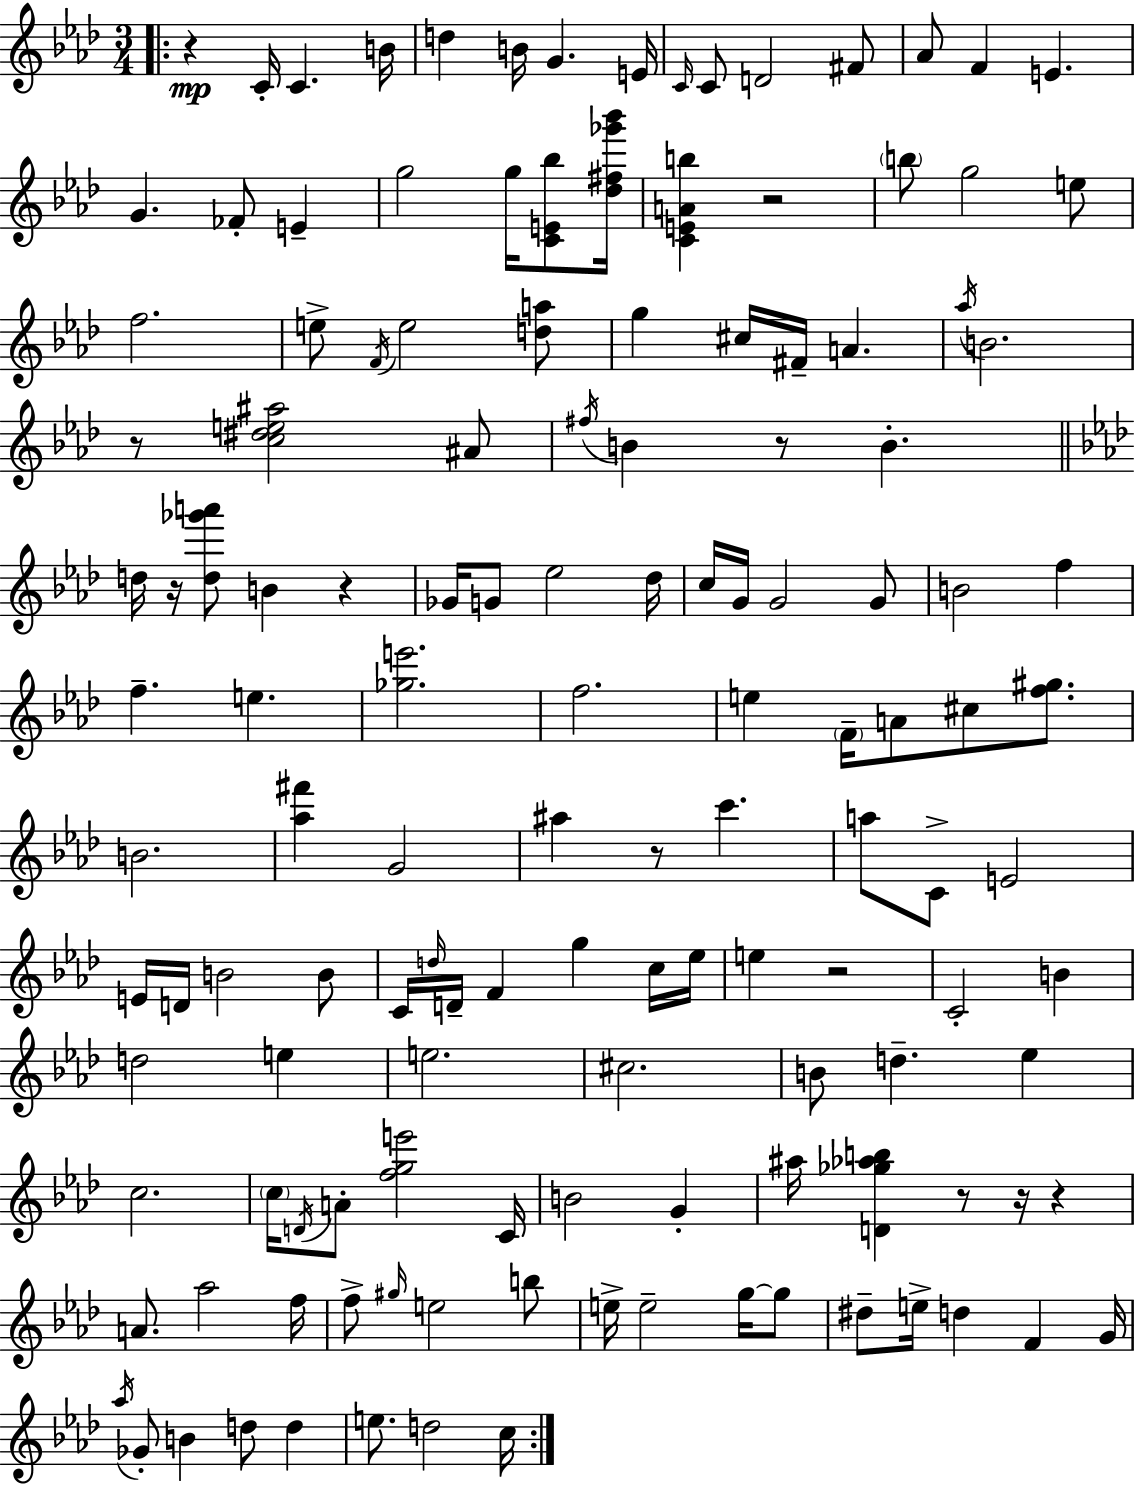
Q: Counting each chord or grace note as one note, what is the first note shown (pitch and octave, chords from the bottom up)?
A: C4